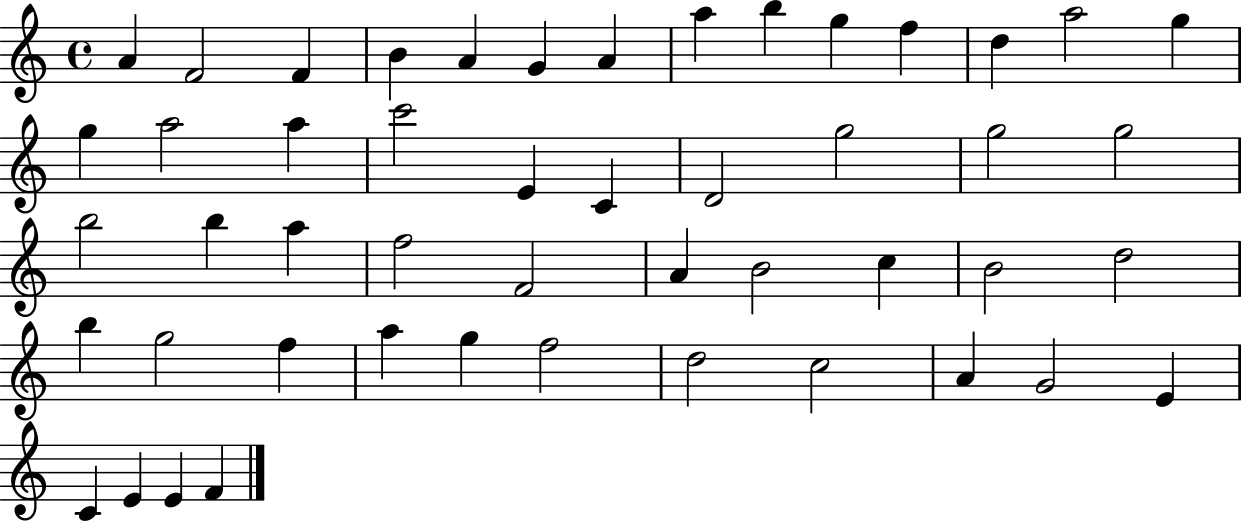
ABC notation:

X:1
T:
M:C
L:1/8
K:C
A2 F4 F2 | B2 A2 G2 A2 | a2 b2 g2 f2 | d2 a4 g2 |
g2 a4 a2 | c'4 E2 C2 | D4 g4 | g4 g4 |
b4 b2 a2 | f4 F4 | A2 B4 c2 | B4 d4 |
b2 g4 f2 | a2 g2 f4 | d4 c4 | A2 G4 E2 |
C2 E2 E2 F2 |]